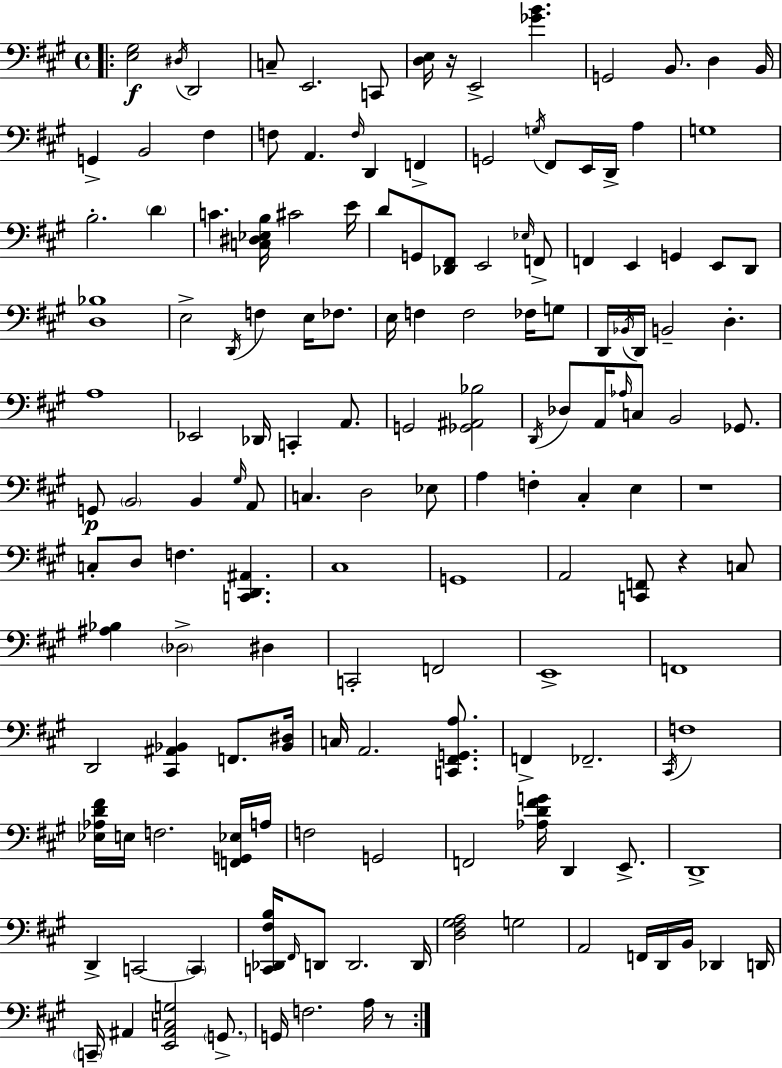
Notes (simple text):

[E3,G#3]/h {D#3/s} D2/h C3/e E2/h. C2/e [D3,E3]/s R/s E2/h [Gb4,B4]/q. G2/h B2/e. D3/q B2/s G2/q B2/h F#3/q F3/e A2/q. {F3/s} D2/q F2/q G2/h {G3/s} F#2/e E2/s D2/s A3/q G3/w B3/h. D4/q C4/q. [C3,D#3,Eb3,B3]/s C#4/h E4/s D4/e G2/e [Db2,F#2]/e E2/h {Eb3/s} F2/e F2/q E2/q G2/q E2/e D2/e [D3,Bb3]/w E3/h {D2/s} F3/q E3/s Fb3/e. E3/s F3/q F3/h Fb3/s G3/e D2/s {Bb2/s} D2/s B2/h D3/q. A3/w Eb2/h Db2/s C2/q A2/e. G2/h [Gb2,A#2,Bb3]/h {D2/s} Db3/e A2/s {Ab3/s} C3/e B2/h Gb2/e. G2/e B2/h B2/q {G#3/s} A2/e C3/q. D3/h Eb3/e A3/q F3/q C#3/q E3/q R/w C3/e D3/e F3/q. [C2,D2,A#2]/q. C#3/w G2/w A2/h [C2,F2]/e R/q C3/e [A#3,Bb3]/q Db3/h D#3/q C2/h F2/h E2/w F2/w D2/h [C#2,A#2,Bb2]/q F2/e. [Bb2,D#3]/s C3/s A2/h. [C2,F#2,G2,A3]/e. F2/q Fb2/h. {C#2/s} F3/w [Eb3,Ab3,D4,F#4]/s E3/s F3/h. [F2,G2,Eb3]/s A3/s F3/h G2/h F2/h [Ab3,D4,F#4,G4]/s D2/q E2/e. D2/w D2/q C2/h C2/q [C2,Db2,F#3,B3]/s {F#2/s} D2/e D2/h. D2/s [D3,F#3,G#3,A3]/h G3/h A2/h F2/s D2/s B2/s Db2/q D2/s C2/s A#2/q [E2,A#2,C3,G3]/h G2/e. G2/s F3/h. A3/s R/e